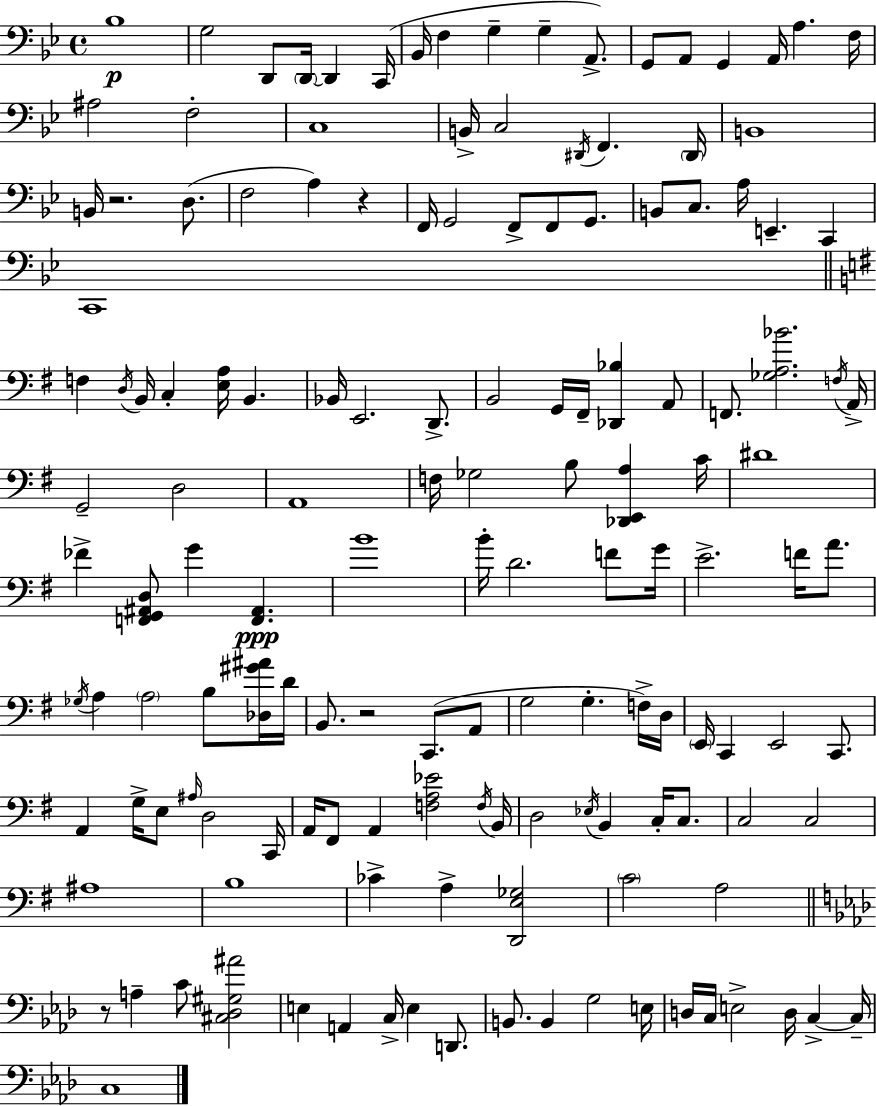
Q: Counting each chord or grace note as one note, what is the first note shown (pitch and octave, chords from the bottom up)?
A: Bb3